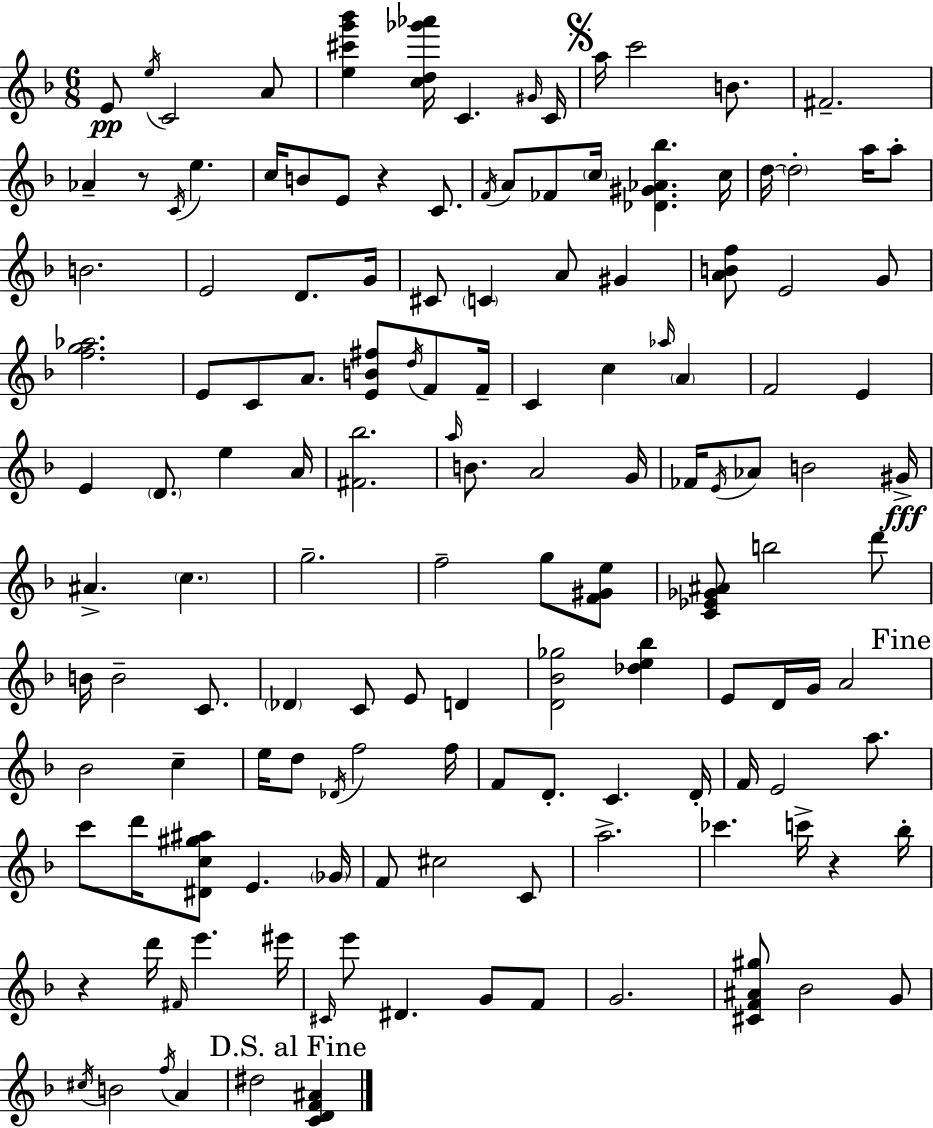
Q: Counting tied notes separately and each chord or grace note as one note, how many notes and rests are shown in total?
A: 140